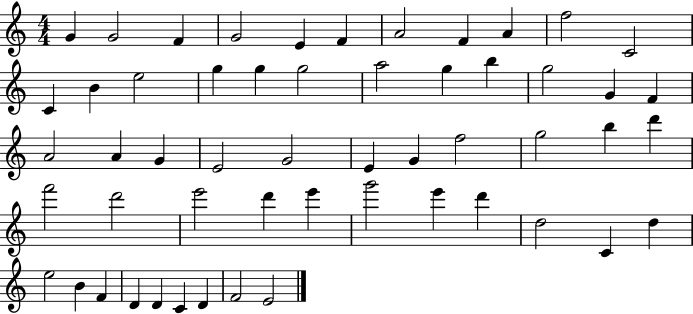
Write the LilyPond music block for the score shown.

{
  \clef treble
  \numericTimeSignature
  \time 4/4
  \key c \major
  g'4 g'2 f'4 | g'2 e'4 f'4 | a'2 f'4 a'4 | f''2 c'2 | \break c'4 b'4 e''2 | g''4 g''4 g''2 | a''2 g''4 b''4 | g''2 g'4 f'4 | \break a'2 a'4 g'4 | e'2 g'2 | e'4 g'4 f''2 | g''2 b''4 d'''4 | \break f'''2 d'''2 | e'''2 d'''4 e'''4 | g'''2 e'''4 d'''4 | d''2 c'4 d''4 | \break e''2 b'4 f'4 | d'4 d'4 c'4 d'4 | f'2 e'2 | \bar "|."
}